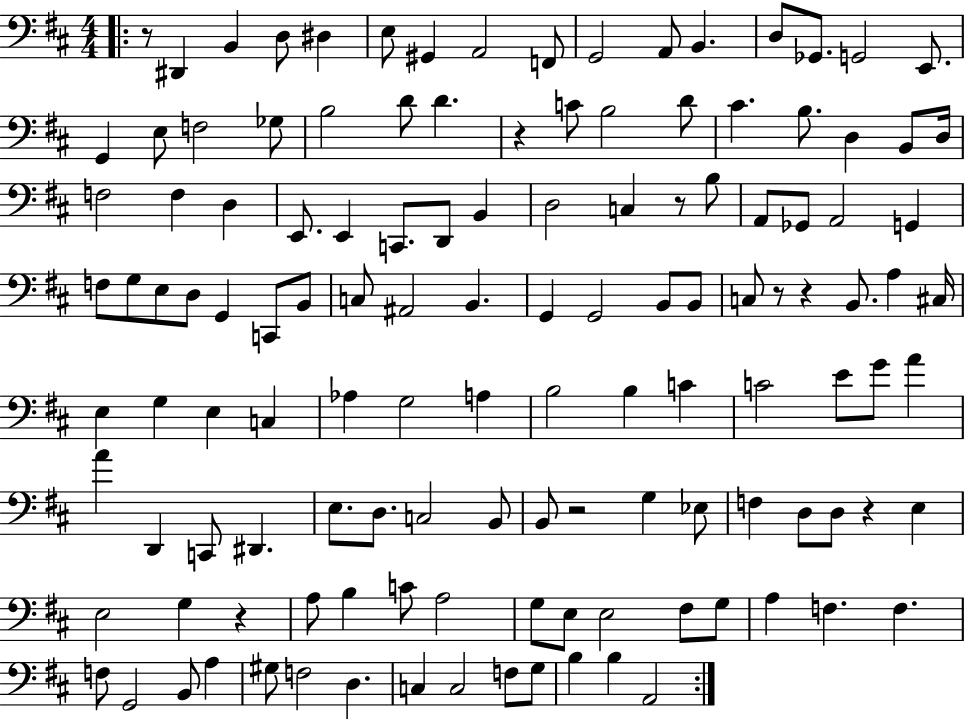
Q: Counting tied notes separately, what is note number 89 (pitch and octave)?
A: F3